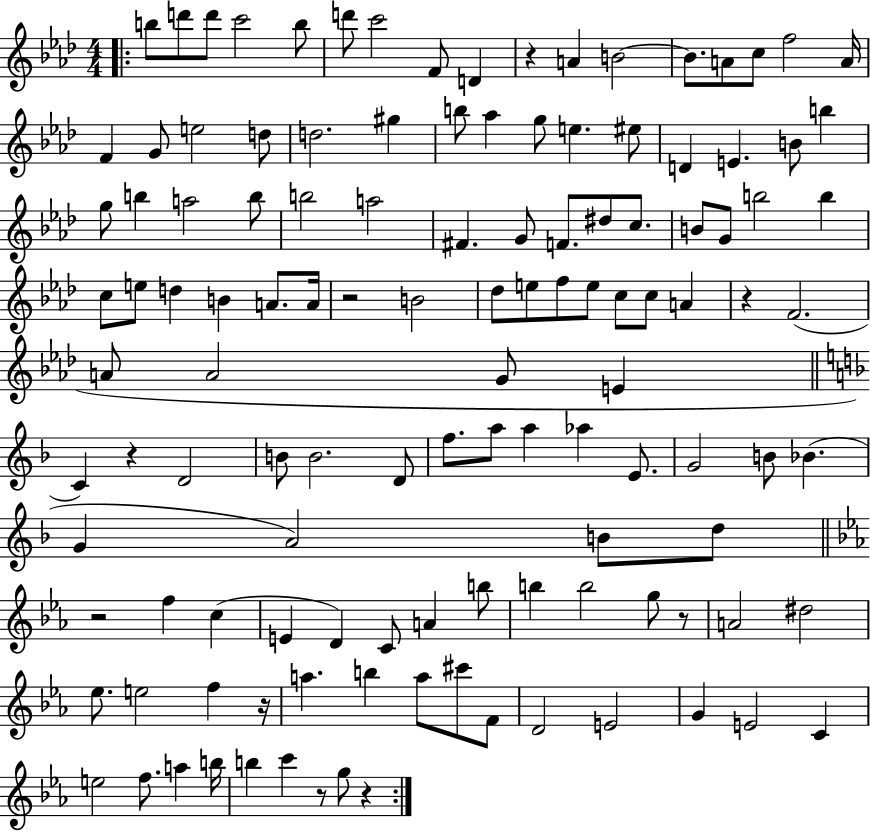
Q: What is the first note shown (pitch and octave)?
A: B5